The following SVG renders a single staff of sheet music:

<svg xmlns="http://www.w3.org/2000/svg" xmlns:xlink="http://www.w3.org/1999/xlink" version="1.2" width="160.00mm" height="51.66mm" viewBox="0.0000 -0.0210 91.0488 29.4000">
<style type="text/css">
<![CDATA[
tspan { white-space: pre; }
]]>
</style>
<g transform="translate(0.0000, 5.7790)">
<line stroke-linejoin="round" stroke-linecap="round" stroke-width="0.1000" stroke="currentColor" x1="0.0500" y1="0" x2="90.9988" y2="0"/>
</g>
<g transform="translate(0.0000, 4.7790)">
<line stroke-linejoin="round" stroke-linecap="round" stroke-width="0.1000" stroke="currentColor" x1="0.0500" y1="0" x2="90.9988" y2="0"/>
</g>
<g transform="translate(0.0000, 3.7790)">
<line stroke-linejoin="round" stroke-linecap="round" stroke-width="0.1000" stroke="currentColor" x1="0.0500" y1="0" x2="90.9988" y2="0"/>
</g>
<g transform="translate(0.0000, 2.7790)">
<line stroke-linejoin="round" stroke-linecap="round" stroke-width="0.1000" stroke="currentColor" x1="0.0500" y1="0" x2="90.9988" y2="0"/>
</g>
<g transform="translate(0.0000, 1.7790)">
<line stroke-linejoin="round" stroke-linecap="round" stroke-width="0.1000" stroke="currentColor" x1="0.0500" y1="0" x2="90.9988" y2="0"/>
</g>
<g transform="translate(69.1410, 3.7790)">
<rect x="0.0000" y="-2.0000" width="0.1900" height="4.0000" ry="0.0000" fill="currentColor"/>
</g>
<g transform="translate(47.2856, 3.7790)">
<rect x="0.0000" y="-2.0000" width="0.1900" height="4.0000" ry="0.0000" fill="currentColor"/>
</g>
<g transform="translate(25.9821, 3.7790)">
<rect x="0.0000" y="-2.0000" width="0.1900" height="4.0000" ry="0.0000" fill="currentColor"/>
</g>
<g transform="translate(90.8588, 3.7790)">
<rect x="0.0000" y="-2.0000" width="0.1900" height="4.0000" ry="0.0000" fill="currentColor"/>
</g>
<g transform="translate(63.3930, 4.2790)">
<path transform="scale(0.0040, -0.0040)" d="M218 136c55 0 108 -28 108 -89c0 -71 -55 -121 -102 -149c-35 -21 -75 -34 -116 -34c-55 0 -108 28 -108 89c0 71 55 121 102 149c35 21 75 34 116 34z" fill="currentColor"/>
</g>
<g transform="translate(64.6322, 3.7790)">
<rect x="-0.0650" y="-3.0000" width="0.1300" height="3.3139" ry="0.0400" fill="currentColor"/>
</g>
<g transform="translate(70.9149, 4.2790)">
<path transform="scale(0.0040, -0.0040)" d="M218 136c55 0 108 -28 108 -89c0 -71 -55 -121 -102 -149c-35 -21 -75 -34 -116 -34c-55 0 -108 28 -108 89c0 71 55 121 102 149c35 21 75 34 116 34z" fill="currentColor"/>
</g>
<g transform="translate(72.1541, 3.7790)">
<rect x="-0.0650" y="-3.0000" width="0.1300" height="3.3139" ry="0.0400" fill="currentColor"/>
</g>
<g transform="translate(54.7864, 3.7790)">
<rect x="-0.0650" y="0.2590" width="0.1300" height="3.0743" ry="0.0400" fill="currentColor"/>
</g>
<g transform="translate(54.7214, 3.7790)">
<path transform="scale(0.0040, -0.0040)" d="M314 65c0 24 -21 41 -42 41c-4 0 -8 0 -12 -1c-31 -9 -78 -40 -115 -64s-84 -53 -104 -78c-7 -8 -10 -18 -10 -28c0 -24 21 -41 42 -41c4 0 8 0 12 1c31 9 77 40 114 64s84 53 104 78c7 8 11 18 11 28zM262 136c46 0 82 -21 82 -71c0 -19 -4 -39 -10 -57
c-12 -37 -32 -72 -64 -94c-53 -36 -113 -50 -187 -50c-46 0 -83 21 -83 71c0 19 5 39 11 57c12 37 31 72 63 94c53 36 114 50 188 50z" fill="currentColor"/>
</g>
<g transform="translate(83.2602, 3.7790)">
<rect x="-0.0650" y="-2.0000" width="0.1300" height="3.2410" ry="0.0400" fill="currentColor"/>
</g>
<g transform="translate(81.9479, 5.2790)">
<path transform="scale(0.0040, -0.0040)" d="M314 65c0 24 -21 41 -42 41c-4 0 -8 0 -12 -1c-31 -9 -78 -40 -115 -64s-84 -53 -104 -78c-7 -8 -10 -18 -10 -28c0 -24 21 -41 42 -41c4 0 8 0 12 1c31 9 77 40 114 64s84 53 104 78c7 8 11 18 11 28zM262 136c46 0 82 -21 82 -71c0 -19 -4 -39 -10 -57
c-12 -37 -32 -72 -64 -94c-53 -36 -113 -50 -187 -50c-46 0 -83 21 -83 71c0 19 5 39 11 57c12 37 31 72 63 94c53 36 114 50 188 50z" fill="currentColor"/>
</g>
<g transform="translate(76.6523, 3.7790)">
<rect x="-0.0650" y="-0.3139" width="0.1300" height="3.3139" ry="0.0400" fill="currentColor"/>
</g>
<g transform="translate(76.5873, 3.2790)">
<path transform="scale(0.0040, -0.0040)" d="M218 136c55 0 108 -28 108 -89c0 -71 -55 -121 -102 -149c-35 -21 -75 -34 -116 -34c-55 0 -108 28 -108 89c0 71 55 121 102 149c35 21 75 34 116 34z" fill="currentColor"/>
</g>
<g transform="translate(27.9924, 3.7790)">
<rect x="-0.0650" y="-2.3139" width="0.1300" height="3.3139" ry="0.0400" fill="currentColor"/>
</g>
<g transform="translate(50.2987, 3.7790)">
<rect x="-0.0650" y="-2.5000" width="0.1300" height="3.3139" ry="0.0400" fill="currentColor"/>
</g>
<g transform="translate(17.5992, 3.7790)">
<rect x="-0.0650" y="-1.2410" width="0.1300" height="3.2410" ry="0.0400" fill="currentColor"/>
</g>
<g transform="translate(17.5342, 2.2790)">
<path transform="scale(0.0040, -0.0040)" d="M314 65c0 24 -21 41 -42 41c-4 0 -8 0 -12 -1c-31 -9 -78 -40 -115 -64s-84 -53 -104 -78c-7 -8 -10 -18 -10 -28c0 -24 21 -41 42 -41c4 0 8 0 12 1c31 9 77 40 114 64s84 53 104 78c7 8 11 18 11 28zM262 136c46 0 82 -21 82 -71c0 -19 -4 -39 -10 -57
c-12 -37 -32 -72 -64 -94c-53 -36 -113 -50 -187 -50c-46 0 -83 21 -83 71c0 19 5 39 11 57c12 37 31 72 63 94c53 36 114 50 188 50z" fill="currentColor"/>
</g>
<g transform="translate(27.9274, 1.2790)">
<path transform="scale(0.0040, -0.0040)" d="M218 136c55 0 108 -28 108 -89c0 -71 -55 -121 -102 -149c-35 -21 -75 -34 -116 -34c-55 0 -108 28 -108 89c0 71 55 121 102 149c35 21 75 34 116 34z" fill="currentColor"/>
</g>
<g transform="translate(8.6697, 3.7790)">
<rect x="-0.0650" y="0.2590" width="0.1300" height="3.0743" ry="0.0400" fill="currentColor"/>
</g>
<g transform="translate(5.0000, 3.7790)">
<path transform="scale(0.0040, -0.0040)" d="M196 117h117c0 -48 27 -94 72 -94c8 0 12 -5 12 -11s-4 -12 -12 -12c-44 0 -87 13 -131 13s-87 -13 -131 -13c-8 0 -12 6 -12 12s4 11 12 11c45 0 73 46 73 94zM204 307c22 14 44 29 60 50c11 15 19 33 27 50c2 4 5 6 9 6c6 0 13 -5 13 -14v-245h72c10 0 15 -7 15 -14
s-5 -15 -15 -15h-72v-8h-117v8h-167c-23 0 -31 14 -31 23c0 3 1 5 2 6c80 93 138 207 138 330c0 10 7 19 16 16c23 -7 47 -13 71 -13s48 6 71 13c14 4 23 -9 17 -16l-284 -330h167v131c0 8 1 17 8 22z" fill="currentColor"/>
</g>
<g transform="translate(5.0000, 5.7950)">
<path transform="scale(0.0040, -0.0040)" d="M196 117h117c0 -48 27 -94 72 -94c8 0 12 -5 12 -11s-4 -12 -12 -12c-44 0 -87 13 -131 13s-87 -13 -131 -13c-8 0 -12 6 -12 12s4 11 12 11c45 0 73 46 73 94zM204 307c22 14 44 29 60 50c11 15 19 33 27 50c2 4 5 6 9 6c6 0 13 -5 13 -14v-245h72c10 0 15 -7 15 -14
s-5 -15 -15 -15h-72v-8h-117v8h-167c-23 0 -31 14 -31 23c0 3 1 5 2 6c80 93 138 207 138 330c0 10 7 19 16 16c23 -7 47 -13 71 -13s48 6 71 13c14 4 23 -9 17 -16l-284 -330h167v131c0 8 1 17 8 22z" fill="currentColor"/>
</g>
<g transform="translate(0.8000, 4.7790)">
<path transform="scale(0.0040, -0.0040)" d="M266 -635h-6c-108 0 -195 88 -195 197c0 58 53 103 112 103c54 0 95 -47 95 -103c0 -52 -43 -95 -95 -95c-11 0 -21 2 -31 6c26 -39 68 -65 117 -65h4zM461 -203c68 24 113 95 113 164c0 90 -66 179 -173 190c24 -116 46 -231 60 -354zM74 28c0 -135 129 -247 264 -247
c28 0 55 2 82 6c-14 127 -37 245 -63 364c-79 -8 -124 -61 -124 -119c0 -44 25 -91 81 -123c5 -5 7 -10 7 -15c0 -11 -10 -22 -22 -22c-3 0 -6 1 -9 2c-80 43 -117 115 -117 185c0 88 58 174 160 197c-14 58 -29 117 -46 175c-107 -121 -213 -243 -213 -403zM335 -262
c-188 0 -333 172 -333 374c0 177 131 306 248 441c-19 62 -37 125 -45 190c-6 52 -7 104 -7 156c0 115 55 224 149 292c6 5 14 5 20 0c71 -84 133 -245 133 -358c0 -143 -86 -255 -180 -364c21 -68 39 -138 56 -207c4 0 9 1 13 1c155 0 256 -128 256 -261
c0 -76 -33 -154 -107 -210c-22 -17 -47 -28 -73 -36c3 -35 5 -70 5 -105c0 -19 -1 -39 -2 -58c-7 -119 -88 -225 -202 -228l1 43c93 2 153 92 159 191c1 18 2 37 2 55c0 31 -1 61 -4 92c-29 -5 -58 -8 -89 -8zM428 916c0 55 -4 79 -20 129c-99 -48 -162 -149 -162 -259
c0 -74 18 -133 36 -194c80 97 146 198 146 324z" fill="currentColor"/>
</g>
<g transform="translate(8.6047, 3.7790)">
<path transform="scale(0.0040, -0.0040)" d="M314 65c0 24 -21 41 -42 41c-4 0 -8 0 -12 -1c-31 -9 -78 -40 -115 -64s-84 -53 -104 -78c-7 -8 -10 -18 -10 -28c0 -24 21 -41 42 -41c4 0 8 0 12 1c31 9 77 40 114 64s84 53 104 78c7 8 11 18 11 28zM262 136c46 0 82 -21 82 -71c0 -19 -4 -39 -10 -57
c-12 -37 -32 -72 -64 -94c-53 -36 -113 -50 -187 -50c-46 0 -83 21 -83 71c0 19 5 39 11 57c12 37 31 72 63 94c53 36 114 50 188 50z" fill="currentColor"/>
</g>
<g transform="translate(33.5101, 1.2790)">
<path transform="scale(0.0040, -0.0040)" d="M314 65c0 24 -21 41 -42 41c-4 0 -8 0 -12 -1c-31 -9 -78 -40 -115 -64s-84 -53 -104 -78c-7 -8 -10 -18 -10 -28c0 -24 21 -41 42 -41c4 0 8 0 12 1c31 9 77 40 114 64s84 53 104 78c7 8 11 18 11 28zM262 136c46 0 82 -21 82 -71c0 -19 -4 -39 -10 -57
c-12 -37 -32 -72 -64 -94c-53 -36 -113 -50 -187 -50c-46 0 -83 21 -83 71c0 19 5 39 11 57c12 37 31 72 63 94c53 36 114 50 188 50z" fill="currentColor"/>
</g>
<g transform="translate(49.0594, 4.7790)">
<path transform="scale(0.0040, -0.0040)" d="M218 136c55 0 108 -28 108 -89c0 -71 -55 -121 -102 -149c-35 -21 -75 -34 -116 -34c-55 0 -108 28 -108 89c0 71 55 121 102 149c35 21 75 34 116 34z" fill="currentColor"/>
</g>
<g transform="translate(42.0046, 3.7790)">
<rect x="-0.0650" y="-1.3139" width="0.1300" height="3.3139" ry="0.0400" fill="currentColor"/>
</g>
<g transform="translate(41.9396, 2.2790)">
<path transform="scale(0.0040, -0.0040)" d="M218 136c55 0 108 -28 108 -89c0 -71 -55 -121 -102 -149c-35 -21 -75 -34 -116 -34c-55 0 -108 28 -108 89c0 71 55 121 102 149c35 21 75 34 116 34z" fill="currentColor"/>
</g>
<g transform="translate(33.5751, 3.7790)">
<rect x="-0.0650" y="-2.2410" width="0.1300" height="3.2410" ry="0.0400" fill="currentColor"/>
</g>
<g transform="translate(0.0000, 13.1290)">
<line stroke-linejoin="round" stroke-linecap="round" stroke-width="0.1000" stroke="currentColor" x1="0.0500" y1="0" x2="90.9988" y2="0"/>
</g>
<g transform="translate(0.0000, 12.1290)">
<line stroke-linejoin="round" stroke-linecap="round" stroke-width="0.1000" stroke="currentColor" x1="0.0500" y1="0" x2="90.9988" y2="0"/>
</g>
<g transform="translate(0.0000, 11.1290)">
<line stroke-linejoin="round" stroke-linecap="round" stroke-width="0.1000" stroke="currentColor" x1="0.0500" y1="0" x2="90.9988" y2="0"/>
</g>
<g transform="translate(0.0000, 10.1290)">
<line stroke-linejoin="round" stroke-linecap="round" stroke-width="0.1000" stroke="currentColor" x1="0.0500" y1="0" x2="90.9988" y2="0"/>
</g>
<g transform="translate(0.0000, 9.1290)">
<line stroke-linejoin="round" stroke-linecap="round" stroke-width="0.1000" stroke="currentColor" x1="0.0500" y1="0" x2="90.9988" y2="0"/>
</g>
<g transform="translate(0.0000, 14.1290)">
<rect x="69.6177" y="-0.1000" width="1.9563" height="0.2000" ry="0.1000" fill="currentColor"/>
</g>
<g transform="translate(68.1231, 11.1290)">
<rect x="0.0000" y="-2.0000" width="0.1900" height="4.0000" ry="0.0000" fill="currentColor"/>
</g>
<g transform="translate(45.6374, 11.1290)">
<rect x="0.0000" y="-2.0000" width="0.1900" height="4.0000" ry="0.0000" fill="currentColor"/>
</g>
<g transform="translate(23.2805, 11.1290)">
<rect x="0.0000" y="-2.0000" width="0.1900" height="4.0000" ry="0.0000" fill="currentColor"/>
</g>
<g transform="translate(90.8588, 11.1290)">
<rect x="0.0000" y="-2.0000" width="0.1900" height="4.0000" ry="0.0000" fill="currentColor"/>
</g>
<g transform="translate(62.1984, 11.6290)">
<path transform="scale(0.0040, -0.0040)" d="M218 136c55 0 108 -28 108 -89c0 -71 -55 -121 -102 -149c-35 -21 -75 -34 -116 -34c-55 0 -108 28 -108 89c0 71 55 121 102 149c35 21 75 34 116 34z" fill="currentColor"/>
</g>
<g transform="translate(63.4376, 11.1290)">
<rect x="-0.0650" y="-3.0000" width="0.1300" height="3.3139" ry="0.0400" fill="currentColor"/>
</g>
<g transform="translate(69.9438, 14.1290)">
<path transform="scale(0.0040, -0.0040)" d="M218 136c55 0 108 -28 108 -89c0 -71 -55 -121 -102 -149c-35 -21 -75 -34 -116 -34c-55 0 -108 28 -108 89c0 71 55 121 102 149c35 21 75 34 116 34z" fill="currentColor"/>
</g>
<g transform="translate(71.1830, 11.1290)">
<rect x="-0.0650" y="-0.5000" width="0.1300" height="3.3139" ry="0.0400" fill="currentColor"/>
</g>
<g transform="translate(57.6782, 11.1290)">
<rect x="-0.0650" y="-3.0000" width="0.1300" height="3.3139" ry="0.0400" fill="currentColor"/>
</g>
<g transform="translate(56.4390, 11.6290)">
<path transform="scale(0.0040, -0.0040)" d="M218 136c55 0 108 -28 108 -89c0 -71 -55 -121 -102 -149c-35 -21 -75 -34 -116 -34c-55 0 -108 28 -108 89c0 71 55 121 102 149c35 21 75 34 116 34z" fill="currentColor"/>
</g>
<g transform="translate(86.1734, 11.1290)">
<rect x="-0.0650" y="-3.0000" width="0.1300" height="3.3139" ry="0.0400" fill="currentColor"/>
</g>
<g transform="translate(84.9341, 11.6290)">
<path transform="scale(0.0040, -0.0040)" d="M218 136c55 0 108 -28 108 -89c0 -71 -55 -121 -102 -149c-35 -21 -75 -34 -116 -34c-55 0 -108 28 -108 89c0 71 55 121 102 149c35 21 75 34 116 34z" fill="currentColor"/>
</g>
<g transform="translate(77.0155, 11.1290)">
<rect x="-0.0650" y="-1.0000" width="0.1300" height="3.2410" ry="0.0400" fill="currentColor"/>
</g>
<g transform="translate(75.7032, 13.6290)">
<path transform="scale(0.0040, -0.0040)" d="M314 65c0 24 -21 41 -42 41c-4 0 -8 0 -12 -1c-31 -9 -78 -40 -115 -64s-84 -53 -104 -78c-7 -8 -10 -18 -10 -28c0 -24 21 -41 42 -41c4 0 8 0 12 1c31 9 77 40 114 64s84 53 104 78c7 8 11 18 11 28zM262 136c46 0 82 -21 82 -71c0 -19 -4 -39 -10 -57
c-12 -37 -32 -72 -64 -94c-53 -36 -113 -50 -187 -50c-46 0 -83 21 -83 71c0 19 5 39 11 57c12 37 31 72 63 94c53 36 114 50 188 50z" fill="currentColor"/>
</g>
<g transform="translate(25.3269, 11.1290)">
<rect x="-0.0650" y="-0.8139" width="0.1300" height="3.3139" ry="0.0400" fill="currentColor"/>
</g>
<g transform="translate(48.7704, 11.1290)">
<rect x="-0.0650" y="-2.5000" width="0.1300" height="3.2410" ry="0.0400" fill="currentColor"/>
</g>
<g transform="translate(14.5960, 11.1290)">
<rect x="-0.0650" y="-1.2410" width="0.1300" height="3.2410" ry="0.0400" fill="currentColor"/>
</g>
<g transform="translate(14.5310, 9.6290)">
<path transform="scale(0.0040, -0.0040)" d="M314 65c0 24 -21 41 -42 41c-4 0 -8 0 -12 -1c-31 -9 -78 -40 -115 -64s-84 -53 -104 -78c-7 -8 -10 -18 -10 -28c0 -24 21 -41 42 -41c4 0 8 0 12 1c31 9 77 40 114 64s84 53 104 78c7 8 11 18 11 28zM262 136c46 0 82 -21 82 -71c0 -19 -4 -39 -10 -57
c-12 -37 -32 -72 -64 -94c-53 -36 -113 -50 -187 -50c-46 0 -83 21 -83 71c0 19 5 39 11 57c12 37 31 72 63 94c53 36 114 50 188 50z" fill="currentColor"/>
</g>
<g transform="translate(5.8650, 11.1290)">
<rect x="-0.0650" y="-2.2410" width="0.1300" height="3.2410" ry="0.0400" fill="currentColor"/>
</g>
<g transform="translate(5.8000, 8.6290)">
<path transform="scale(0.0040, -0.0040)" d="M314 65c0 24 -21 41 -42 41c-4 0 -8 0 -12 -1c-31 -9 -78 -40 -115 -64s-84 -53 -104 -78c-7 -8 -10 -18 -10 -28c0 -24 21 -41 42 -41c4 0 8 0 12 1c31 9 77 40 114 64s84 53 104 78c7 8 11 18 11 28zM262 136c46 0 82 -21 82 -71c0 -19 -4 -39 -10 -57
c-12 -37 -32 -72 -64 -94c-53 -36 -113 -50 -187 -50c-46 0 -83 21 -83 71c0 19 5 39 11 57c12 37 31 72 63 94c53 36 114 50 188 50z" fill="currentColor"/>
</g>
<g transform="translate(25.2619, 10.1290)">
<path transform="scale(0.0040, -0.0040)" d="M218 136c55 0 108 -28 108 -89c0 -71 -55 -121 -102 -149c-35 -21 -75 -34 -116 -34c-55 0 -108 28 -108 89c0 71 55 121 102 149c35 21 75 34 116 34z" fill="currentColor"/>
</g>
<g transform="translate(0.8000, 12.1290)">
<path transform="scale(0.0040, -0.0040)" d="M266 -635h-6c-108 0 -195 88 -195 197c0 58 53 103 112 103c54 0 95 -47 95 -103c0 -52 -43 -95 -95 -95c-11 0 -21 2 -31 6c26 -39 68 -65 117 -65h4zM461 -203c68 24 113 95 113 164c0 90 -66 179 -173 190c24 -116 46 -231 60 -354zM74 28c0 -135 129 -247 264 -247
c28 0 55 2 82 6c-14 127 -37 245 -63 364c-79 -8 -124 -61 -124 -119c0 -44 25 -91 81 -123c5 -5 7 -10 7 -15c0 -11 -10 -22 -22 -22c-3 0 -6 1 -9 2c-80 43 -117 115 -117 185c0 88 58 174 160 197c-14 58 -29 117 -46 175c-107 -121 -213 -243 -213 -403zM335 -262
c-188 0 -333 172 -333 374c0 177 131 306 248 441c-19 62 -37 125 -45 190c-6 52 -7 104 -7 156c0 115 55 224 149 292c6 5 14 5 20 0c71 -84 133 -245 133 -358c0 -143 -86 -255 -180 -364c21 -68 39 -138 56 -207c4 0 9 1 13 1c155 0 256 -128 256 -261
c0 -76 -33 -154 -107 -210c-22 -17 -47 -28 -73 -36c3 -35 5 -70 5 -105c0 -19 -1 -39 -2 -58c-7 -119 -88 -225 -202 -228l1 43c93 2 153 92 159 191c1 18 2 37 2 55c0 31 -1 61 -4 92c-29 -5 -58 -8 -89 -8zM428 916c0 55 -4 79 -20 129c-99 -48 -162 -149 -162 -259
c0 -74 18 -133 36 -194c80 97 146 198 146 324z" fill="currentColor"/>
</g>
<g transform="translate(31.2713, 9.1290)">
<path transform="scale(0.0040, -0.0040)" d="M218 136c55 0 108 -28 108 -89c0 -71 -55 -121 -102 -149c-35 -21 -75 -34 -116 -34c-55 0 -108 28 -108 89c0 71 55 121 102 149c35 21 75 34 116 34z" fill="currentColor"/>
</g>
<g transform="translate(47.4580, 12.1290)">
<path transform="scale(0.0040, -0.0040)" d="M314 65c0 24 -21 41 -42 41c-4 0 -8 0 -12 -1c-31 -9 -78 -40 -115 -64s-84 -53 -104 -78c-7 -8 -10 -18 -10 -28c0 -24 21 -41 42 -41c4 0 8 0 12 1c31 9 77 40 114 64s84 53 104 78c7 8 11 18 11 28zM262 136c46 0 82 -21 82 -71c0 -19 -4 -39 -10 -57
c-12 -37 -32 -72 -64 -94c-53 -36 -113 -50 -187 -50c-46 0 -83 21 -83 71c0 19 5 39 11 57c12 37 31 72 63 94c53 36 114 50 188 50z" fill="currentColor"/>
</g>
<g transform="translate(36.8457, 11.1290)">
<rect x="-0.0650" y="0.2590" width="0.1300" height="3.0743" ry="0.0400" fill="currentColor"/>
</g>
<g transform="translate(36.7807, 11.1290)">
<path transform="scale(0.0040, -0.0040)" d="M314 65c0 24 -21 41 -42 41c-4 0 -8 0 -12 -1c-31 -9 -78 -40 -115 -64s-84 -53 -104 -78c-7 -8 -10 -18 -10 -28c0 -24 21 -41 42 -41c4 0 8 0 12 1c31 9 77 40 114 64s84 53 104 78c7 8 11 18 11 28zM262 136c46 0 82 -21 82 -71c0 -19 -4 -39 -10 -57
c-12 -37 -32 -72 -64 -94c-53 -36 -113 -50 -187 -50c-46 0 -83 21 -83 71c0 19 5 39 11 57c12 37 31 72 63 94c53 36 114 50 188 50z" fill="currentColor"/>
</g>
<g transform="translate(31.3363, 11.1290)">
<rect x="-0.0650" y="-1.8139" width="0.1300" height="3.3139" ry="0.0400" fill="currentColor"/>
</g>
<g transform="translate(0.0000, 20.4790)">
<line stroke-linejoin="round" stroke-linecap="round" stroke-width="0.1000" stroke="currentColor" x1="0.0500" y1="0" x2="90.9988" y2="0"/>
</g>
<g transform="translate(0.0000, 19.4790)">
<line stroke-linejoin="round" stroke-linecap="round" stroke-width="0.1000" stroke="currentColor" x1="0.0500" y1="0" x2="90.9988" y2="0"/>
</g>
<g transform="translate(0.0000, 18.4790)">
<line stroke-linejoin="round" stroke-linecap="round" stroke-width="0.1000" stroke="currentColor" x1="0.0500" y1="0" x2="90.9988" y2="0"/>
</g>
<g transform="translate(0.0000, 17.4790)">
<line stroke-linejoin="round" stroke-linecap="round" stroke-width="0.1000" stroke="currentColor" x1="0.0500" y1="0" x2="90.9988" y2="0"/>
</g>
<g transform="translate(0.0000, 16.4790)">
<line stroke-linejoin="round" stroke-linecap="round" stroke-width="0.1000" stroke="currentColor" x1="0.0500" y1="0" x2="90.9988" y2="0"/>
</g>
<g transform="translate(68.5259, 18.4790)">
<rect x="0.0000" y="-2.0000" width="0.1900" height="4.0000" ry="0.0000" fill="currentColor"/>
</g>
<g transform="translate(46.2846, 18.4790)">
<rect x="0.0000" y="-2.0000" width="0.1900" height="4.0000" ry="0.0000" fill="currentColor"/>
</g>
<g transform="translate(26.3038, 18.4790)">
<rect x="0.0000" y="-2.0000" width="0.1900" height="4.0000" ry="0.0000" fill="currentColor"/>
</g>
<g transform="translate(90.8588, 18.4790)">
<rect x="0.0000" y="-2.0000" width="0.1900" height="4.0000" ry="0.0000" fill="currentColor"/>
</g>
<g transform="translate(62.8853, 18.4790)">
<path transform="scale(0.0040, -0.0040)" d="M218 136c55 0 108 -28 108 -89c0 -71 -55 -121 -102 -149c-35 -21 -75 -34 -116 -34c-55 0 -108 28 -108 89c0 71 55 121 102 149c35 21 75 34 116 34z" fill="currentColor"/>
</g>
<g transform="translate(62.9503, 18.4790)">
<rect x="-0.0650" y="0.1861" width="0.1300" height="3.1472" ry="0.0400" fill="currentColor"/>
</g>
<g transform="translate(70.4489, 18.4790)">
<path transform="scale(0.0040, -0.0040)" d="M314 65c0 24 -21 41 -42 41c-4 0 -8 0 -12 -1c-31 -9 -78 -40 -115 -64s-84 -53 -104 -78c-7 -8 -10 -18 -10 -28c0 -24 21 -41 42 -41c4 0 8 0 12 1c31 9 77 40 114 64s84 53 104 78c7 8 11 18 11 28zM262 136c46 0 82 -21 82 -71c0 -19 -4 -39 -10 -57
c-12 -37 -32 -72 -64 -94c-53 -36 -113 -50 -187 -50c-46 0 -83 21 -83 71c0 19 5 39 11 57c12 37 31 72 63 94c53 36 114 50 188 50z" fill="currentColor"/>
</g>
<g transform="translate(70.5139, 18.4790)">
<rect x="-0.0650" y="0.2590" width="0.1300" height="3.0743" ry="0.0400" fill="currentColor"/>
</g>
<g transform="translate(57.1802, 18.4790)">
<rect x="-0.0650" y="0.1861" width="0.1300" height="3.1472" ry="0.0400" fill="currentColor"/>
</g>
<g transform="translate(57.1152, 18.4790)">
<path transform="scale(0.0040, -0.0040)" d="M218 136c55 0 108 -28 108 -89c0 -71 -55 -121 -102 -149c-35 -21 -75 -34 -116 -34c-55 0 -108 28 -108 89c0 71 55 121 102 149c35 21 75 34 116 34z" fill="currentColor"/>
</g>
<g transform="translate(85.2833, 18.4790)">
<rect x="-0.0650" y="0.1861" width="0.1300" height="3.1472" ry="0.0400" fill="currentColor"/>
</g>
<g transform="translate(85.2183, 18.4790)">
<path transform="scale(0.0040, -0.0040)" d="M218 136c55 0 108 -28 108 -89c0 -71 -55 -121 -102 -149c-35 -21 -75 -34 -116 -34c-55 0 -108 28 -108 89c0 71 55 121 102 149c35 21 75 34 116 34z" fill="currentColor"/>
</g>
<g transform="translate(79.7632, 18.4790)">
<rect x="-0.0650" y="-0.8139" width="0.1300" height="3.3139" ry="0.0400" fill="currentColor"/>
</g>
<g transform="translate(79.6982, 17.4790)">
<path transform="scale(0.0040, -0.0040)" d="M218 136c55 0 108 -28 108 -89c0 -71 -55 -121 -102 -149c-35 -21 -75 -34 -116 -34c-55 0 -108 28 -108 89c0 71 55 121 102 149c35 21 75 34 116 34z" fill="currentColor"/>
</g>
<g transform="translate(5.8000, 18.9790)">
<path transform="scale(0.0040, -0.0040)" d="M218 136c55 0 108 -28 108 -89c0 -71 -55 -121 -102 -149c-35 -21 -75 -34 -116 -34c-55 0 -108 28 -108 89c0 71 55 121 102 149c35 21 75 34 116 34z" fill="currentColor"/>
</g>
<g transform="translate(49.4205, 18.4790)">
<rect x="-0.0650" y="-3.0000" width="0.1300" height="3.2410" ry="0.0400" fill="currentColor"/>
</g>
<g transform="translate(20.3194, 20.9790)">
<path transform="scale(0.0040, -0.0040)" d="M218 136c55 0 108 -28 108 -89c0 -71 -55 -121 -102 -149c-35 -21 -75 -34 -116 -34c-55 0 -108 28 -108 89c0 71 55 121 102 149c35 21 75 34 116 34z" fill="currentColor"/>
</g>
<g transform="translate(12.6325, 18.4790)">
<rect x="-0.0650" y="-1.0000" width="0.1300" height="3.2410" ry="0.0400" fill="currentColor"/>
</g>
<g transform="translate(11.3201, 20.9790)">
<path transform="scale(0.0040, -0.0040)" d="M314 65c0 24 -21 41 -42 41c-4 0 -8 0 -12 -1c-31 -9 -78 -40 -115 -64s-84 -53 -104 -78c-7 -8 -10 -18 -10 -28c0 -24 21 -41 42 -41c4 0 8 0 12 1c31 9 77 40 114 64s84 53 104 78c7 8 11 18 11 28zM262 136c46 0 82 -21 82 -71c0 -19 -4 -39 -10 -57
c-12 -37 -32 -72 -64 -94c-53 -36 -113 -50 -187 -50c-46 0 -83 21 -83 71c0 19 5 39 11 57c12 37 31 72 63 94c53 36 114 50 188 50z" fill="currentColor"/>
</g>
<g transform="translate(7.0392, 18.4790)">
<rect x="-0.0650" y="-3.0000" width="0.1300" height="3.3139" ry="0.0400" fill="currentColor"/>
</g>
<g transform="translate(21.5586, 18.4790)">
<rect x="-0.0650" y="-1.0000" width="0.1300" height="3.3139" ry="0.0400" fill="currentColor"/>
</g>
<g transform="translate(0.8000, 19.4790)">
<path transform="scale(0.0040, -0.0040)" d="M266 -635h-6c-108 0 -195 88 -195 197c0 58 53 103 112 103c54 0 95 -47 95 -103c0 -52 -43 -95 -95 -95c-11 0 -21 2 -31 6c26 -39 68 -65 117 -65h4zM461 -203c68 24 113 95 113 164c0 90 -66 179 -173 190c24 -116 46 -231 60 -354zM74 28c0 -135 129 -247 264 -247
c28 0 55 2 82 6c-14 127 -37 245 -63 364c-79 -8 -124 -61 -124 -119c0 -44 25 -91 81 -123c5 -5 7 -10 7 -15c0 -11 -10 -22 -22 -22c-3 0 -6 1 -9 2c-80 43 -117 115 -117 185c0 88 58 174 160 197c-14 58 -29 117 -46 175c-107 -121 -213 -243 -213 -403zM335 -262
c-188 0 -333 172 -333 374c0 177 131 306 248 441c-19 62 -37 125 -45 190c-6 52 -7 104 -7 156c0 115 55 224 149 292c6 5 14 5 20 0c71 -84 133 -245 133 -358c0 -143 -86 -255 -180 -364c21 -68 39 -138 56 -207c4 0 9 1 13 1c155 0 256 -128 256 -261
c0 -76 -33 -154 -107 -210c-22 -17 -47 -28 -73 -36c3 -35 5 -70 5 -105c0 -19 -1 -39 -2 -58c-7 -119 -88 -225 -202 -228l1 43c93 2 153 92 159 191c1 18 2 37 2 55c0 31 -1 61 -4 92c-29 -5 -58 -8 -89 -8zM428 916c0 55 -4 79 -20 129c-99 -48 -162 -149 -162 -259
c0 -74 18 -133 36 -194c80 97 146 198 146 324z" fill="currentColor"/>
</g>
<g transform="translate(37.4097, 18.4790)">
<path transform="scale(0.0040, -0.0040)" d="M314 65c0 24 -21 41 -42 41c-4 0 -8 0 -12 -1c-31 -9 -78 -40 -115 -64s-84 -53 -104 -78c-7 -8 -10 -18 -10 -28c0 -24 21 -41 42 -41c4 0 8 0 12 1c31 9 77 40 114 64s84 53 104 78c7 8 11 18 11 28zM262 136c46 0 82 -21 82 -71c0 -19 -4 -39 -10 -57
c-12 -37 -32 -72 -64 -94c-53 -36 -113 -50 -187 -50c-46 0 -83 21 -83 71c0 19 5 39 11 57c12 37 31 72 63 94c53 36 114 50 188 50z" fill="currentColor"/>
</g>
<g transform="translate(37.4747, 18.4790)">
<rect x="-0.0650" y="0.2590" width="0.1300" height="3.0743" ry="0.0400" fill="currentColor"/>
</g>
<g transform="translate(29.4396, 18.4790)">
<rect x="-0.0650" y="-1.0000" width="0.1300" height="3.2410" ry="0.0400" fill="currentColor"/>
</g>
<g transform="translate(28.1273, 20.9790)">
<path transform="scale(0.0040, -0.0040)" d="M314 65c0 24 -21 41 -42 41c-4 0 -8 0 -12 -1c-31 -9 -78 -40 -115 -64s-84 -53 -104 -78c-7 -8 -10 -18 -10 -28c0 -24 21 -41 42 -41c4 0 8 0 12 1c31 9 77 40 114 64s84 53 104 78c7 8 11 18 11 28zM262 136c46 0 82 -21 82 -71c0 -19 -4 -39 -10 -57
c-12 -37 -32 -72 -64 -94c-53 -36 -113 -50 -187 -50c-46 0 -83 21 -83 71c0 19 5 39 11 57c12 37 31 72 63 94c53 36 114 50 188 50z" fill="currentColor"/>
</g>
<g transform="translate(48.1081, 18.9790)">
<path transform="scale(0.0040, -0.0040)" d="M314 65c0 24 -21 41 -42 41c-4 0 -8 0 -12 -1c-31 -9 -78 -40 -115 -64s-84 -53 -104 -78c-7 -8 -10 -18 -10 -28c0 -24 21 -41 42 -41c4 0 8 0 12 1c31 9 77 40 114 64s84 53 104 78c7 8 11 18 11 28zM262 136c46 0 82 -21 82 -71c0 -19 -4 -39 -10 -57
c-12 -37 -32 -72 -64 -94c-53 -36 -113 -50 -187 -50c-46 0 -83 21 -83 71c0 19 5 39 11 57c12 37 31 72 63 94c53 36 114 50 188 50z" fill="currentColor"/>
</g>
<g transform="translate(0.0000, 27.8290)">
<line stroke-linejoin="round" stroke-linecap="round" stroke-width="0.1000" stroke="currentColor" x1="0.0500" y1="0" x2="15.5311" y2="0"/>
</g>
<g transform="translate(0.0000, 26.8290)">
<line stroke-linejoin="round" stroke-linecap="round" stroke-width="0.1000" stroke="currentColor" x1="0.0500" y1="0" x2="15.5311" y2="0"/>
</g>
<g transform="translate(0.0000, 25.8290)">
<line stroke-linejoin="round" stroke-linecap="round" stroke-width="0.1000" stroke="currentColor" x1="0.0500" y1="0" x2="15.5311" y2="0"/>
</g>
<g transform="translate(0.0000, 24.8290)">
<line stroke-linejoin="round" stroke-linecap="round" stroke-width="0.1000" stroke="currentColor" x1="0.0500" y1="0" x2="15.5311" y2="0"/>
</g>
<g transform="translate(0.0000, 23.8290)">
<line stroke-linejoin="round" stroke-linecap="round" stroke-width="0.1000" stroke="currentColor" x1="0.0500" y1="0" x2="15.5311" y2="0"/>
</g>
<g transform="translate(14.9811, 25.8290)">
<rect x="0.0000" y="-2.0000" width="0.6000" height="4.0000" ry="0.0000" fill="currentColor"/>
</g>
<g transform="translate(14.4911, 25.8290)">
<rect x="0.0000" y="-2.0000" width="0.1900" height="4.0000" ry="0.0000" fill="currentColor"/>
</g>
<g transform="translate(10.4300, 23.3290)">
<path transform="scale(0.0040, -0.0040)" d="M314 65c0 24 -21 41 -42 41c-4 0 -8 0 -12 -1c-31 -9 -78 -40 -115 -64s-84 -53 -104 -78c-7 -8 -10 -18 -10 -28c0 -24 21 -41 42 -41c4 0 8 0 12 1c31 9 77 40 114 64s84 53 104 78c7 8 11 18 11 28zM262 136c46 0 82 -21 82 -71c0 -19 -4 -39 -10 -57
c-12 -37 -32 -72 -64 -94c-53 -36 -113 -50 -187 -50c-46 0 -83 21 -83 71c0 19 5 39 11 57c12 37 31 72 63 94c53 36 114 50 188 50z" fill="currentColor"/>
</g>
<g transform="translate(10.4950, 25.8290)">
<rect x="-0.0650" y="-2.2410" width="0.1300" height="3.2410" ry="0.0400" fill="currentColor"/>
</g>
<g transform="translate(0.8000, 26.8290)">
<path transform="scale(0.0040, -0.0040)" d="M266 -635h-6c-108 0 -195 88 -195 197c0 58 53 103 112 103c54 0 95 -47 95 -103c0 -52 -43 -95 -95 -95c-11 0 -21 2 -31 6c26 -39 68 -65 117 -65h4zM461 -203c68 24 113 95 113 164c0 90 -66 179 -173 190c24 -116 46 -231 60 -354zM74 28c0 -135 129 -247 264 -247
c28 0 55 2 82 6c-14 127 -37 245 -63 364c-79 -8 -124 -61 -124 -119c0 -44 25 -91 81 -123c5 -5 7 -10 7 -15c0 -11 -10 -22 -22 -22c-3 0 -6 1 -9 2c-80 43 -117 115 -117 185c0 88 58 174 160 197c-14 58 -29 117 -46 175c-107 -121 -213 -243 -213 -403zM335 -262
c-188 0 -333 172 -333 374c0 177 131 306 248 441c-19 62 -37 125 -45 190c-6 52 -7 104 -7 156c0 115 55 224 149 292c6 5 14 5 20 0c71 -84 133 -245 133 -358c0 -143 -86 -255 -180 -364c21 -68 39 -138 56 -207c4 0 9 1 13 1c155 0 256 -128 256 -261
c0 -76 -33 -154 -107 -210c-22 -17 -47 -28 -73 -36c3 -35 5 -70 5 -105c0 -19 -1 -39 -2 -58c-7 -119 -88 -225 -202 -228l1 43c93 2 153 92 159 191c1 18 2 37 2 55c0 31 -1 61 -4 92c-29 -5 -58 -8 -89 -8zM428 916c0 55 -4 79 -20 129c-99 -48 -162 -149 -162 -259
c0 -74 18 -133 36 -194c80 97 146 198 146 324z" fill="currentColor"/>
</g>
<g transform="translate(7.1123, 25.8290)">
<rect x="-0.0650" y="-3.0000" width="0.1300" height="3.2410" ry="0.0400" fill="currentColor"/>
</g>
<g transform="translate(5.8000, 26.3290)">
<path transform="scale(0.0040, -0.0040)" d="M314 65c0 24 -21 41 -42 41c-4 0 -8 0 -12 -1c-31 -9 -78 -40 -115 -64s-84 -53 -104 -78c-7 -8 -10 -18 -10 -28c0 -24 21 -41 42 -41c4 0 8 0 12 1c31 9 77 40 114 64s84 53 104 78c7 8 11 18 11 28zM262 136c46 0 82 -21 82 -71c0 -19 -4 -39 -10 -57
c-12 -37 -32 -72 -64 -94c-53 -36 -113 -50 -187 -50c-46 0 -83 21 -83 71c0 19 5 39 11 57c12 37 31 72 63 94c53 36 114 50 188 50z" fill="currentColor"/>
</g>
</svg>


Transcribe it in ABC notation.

X:1
T:
M:4/4
L:1/8
K:C
B4 e4 | g2 g4 e2 | G2 B4 A2 | A2 c2 F4 |
g4 e4 | d2 f2 B4 | G4 A2 A2 | C2 D4 A2 |
A2 D4 D2 | D4 B4 | A4 B2 B2 | B4 d2 B2 |
A4 g4 |]